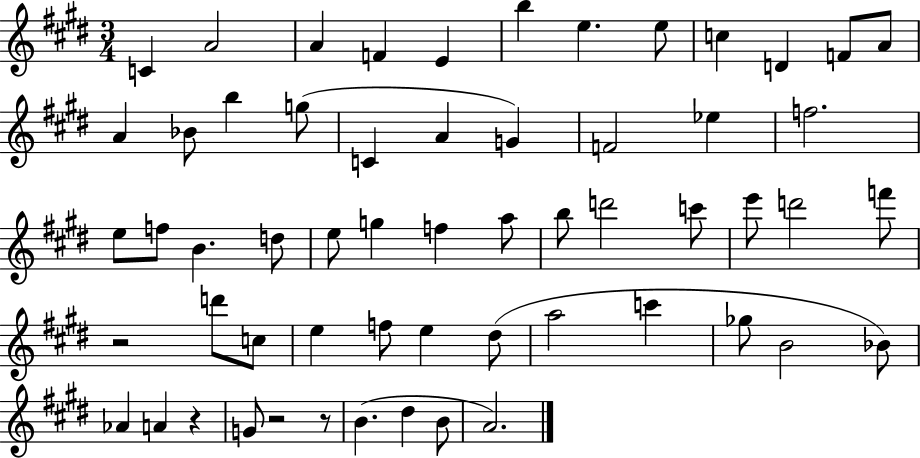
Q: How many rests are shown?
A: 4